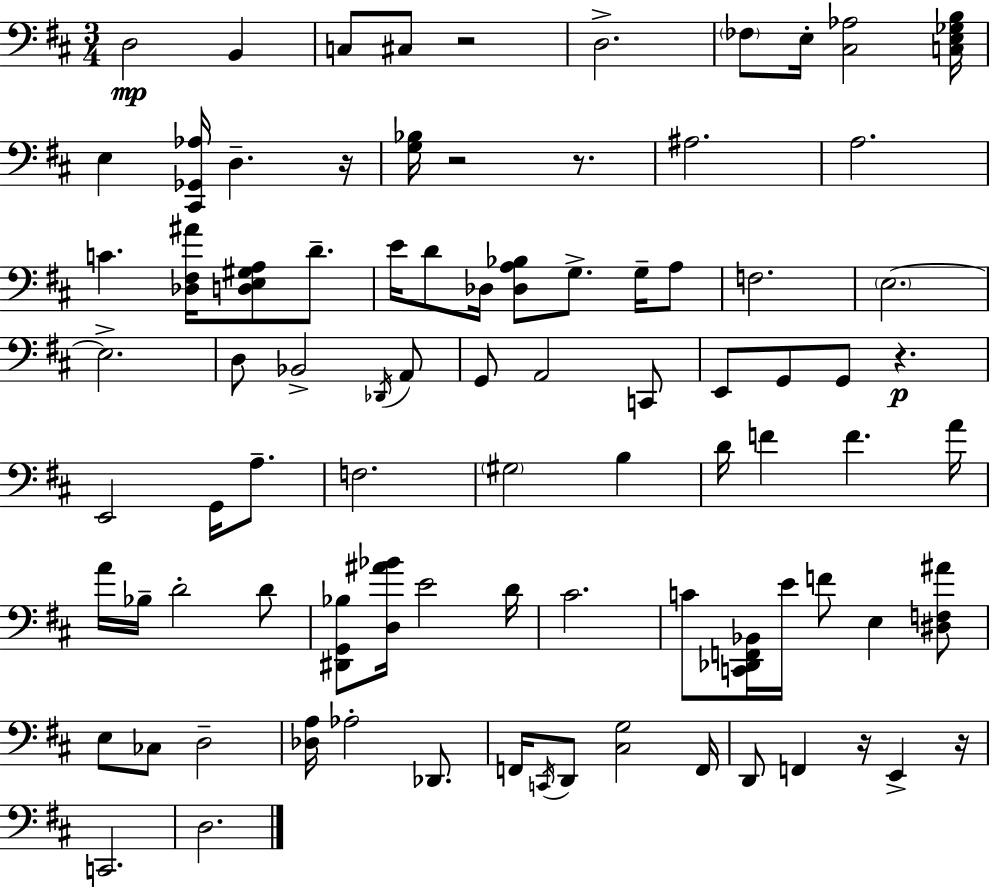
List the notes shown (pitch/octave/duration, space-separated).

D3/h B2/q C3/e C#3/e R/h D3/h. Fb3/e E3/s [C#3,Ab3]/h [C3,E3,Gb3,B3]/s E3/q [C#2,Gb2,Ab3]/s D3/q. R/s [G3,Bb3]/s R/h R/e. A#3/h. A3/h. C4/q. [Db3,F#3,A#4]/s [D3,E3,G#3,A3]/e D4/e. E4/s D4/e Db3/s [Db3,A3,Bb3]/e G3/e. G3/s A3/e F3/h. E3/h. E3/h. D3/e Bb2/h {Db2/s} A2/e G2/e A2/h C2/e E2/e G2/e G2/e R/q. E2/h G2/s A3/e. F3/h. G#3/h B3/q D4/s F4/q F4/q. A4/s A4/s Bb3/s D4/h D4/e [D#2,G2,Bb3]/e [D3,A#4,Bb4]/s E4/h D4/s C#4/h. C4/e [C2,Db2,F2,Bb2]/s E4/s F4/e E3/q [D#3,F3,A#4]/e E3/e Cb3/e D3/h [Db3,A3]/s Ab3/h Db2/e. F2/s {C2/s} D2/e [C#3,G3]/h F2/s D2/e F2/q R/s E2/q R/s C2/h. D3/h.